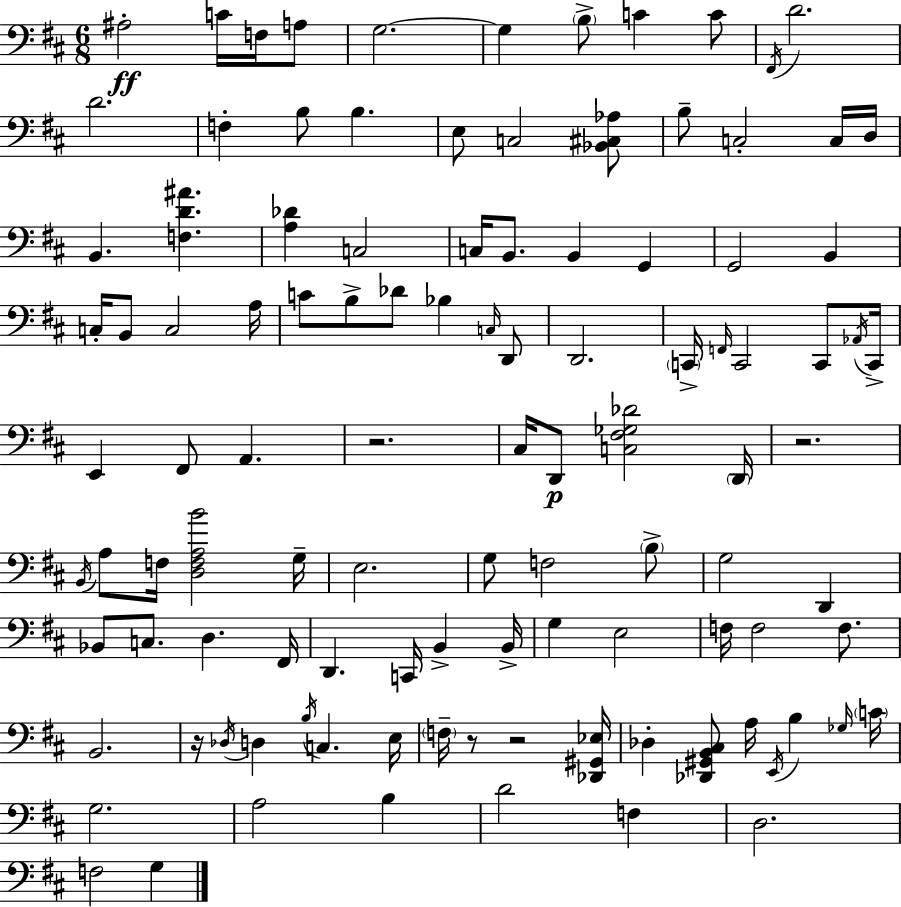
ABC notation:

X:1
T:
M:6/8
L:1/8
K:D clef=bass
!ff!.^A,4 =C/2 =F,/2 =A, | G,6- | G,2 !accent!B, =C2 =C | {/F,,/2} D6 |
D6 | .=F,2 B, B,3 | E, =C,4 [_B,,^C,_A,] | !tenuto!B, .=C,4 =C,/2 D,/2 |
B,,3 [=F,D^A]3 | [A,_D]2 =C,4 | =C,/2 B,,3/2 B,,2 G,,2 | G,,4 B,,2 |
.=C,/2 B,, =C,4 A,/2 | =C !accent!B, _D _B,2 {=C,/2} =D,, | D,,6 | !accent!=C,,/2 {=F,,/2} =C,,4 =C,, {/_A,,/2} !accent!=C,,/2 |
E,,2 F,, A,,3 | z6 | C,/2 !p!D,, [=C,F,_G,_D]4 =D,,/2 | z6 |
{/B,,/2} A, =F,/2 [D,=F,A,B]4 !tenuto!G,/2 | E,6 | G, =F,4 !accent!B, | G,4 D,,2 |
_B,, =C,3/2 D,3 F,,/2 | D,,3 =C,,/2 !accent!B,,2 !accent!B,,/2 | G,2 E,4 | =F,/2 =F,4 =F,3/2 |
B,,6 | z/2 {/_D,/2} =D,2 {/B,/2} =C,3 E,/2 | !tenuto!=F,/2 z z4 [_D,,^G,,_E,]/2 | ._D,2 [_D,,^G,,B,,C,] A,/2 {/E,,/2} B,2 {_G,/2} =C/2 |
G,6 | A,4 B,2 | D4 =F,2 | D,6 |
=F,4 G,2 |]